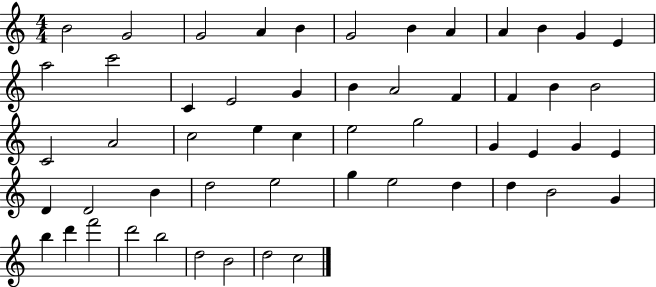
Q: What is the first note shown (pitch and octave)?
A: B4